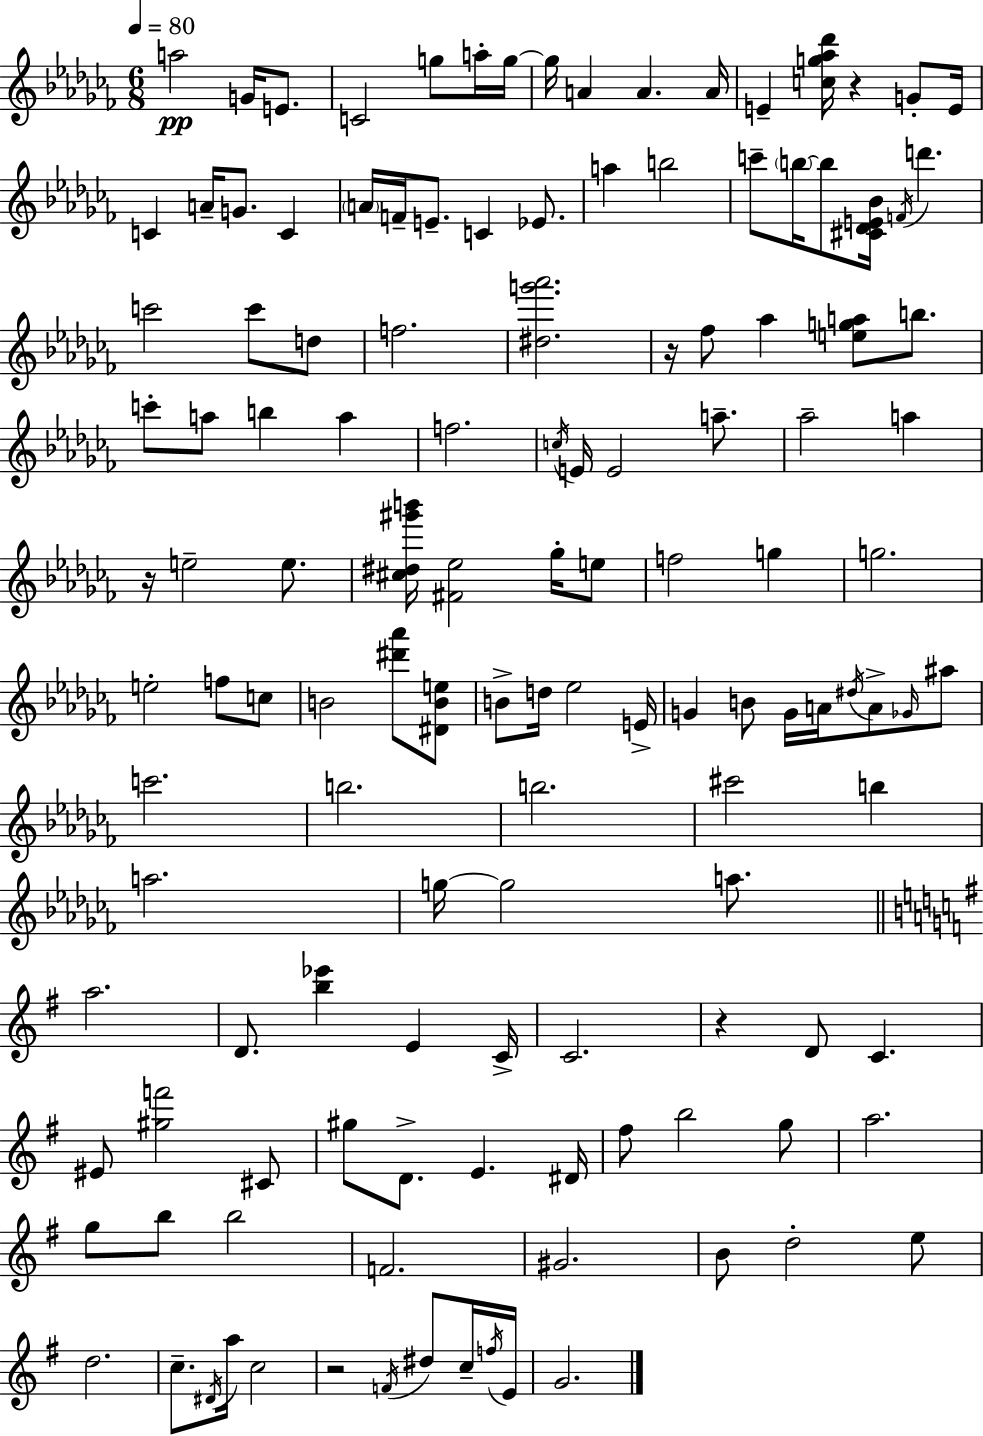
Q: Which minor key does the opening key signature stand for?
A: Ab minor